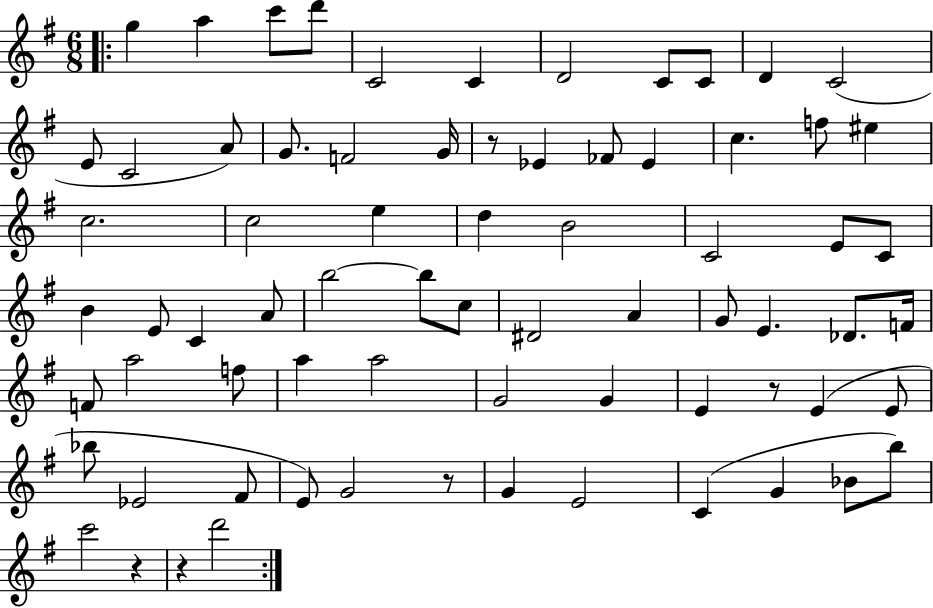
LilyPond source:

{
  \clef treble
  \numericTimeSignature
  \time 6/8
  \key g \major
  \repeat volta 2 { \bar ".|:" g''4 a''4 c'''8 d'''8 | c'2 c'4 | d'2 c'8 c'8 | d'4 c'2( | \break e'8 c'2 a'8) | g'8. f'2 g'16 | r8 ees'4 fes'8 ees'4 | c''4. f''8 eis''4 | \break c''2. | c''2 e''4 | d''4 b'2 | c'2 e'8 c'8 | \break b'4 e'8 c'4 a'8 | b''2~ b''8 c''8 | dis'2 a'4 | g'8 e'4. des'8. f'16 | \break f'8 a''2 f''8 | a''4 a''2 | g'2 g'4 | e'4 r8 e'4( e'8 | \break bes''8 ees'2 fis'8 | e'8) g'2 r8 | g'4 e'2 | c'4( g'4 bes'8 b''8) | \break c'''2 r4 | r4 d'''2 | }
}